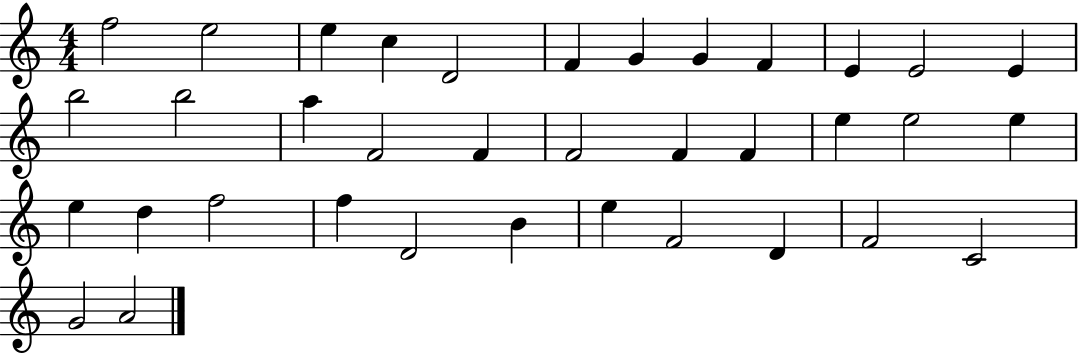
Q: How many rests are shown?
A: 0